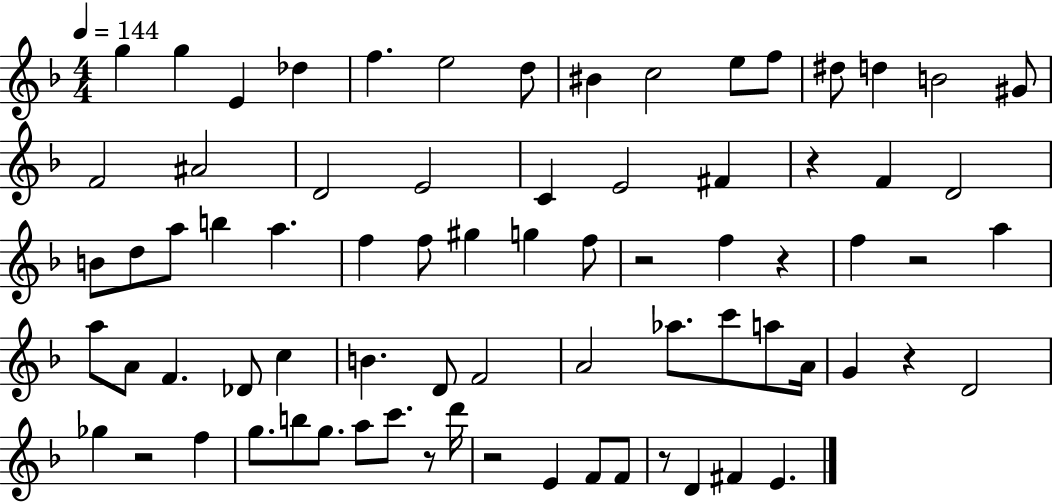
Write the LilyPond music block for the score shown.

{
  \clef treble
  \numericTimeSignature
  \time 4/4
  \key f \major
  \tempo 4 = 144
  g''4 g''4 e'4 des''4 | f''4. e''2 d''8 | bis'4 c''2 e''8 f''8 | dis''8 d''4 b'2 gis'8 | \break f'2 ais'2 | d'2 e'2 | c'4 e'2 fis'4 | r4 f'4 d'2 | \break b'8 d''8 a''8 b''4 a''4. | f''4 f''8 gis''4 g''4 f''8 | r2 f''4 r4 | f''4 r2 a''4 | \break a''8 a'8 f'4. des'8 c''4 | b'4. d'8 f'2 | a'2 aes''8. c'''8 a''8 a'16 | g'4 r4 d'2 | \break ges''4 r2 f''4 | g''8. b''8 g''8. a''8 c'''8. r8 d'''16 | r2 e'4 f'8 f'8 | r8 d'4 fis'4 e'4. | \break \bar "|."
}